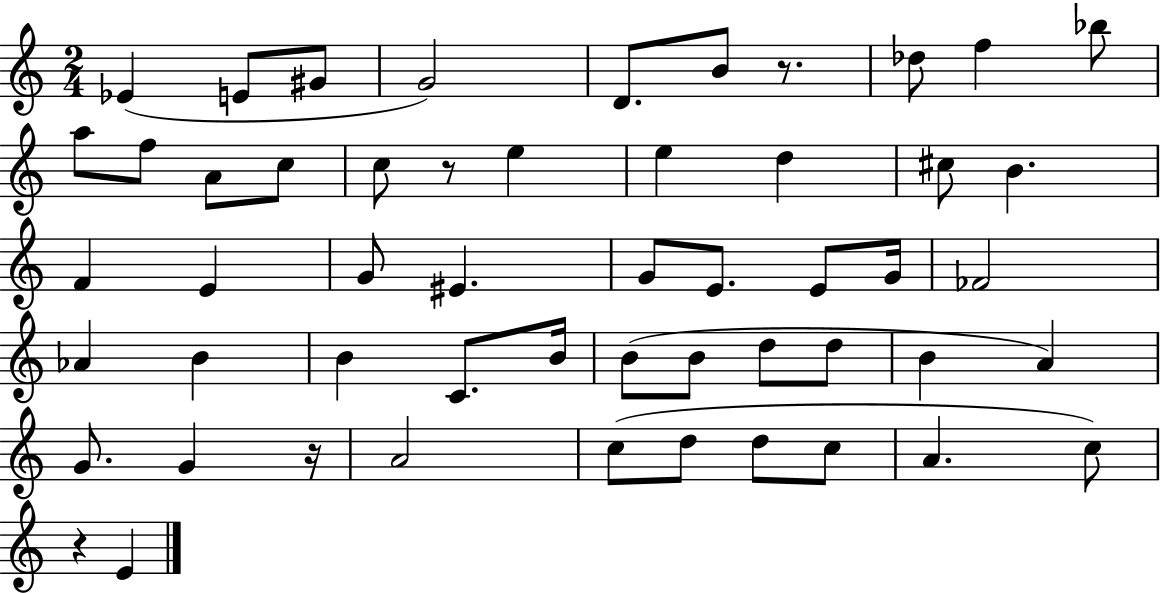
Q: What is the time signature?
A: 2/4